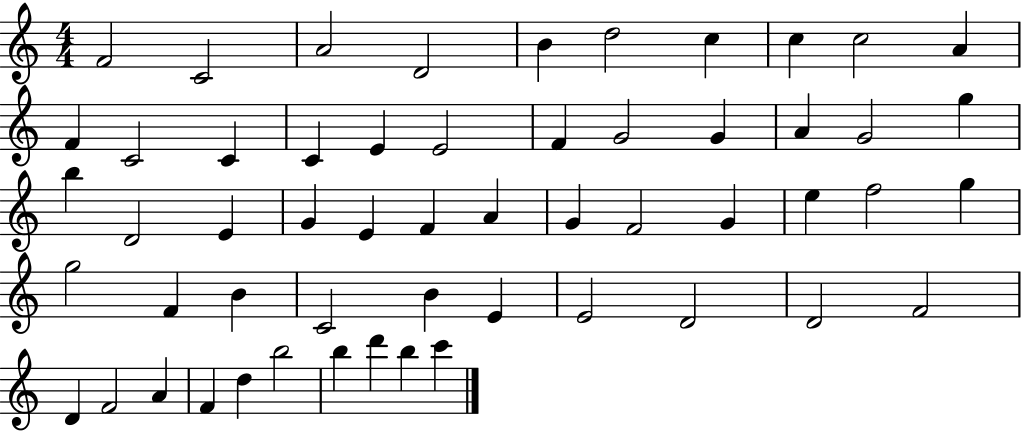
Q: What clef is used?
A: treble